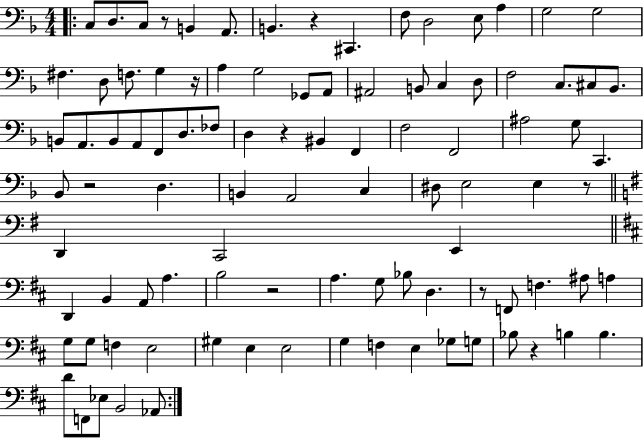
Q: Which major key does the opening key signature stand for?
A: F major